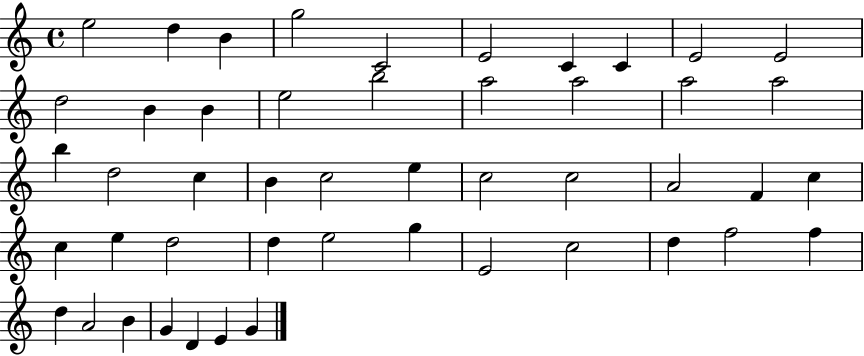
E5/h D5/q B4/q G5/h C4/h E4/h C4/q C4/q E4/h E4/h D5/h B4/q B4/q E5/h B5/h A5/h A5/h A5/h A5/h B5/q D5/h C5/q B4/q C5/h E5/q C5/h C5/h A4/h F4/q C5/q C5/q E5/q D5/h D5/q E5/h G5/q E4/h C5/h D5/q F5/h F5/q D5/q A4/h B4/q G4/q D4/q E4/q G4/q